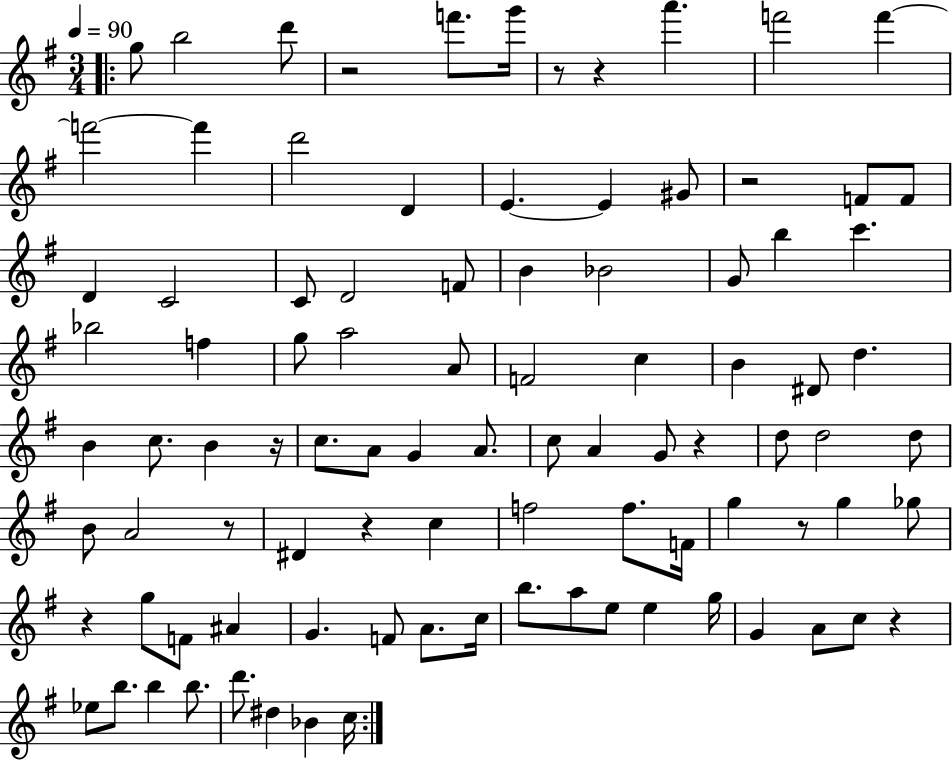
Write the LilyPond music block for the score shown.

{
  \clef treble
  \numericTimeSignature
  \time 3/4
  \key g \major
  \tempo 4 = 90
  \repeat volta 2 { \bar ".|:" g''8 b''2 d'''8 | r2 f'''8. g'''16 | r8 r4 a'''4. | f'''2 f'''4~ | \break f'''2~ f'''4 | d'''2 d'4 | e'4.~ e'4 gis'8 | r2 f'8 f'8 | \break d'4 c'2 | c'8 d'2 f'8 | b'4 bes'2 | g'8 b''4 c'''4. | \break bes''2 f''4 | g''8 a''2 a'8 | f'2 c''4 | b'4 dis'8 d''4. | \break b'4 c''8. b'4 r16 | c''8. a'8 g'4 a'8. | c''8 a'4 g'8 r4 | d''8 d''2 d''8 | \break b'8 a'2 r8 | dis'4 r4 c''4 | f''2 f''8. f'16 | g''4 r8 g''4 ges''8 | \break r4 g''8 f'8 ais'4 | g'4. f'8 a'8. c''16 | b''8. a''8 e''8 e''4 g''16 | g'4 a'8 c''8 r4 | \break ees''8 b''8. b''4 b''8. | d'''8. dis''4 bes'4 c''16 | }
}